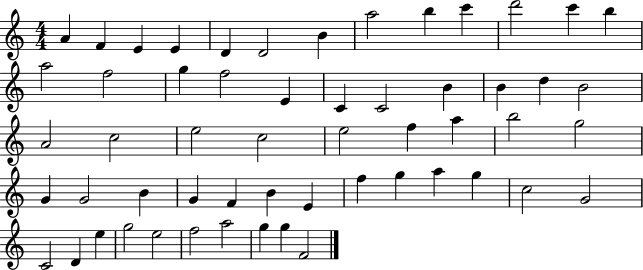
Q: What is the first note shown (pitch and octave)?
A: A4